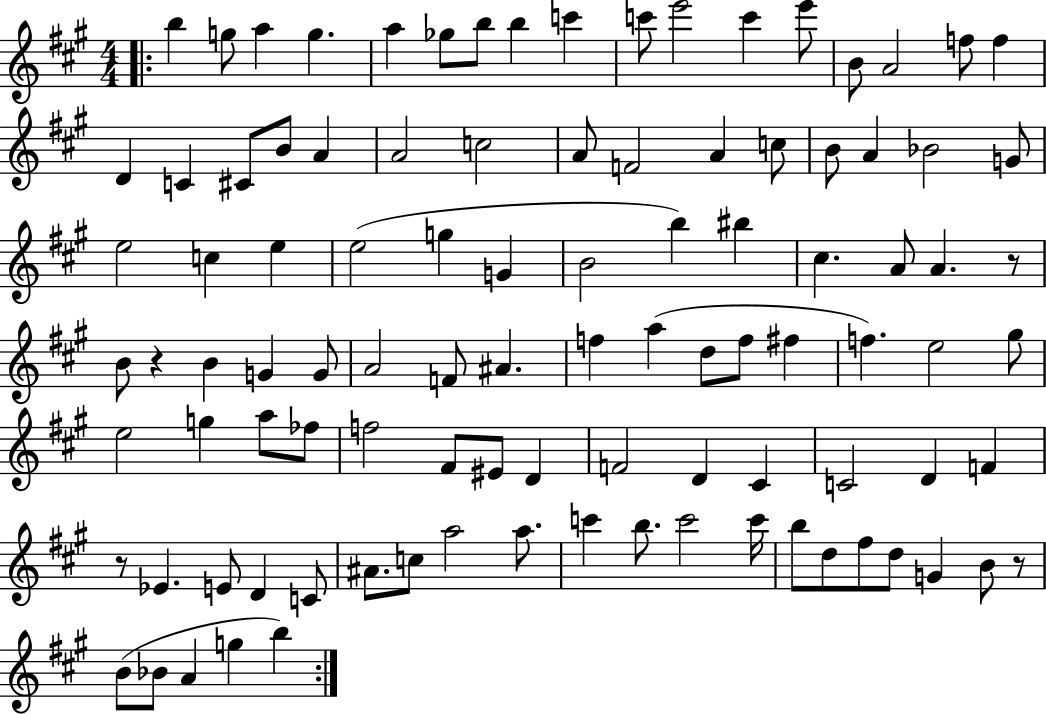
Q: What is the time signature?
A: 4/4